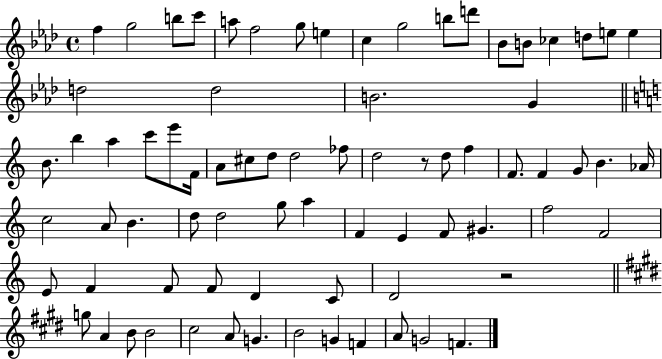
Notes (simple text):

F5/q G5/h B5/e C6/e A5/e F5/h G5/e E5/q C5/q G5/h B5/e D6/e Bb4/e B4/e Cb5/q D5/e E5/e E5/q D5/h D5/h B4/h. G4/q B4/e. B5/q A5/q C6/e E6/e F4/s A4/e C#5/e D5/e D5/h Fb5/e D5/h R/e D5/e F5/q F4/e. F4/q G4/e B4/q. Ab4/s C5/h A4/e B4/q. D5/e D5/h G5/e A5/q F4/q E4/q F4/e G#4/q. F5/h F4/h E4/e F4/q F4/e F4/e D4/q C4/e D4/h R/h G5/e A4/q B4/e B4/h C#5/h A4/e G4/q. B4/h G4/q F4/q A4/e G4/h F4/q.